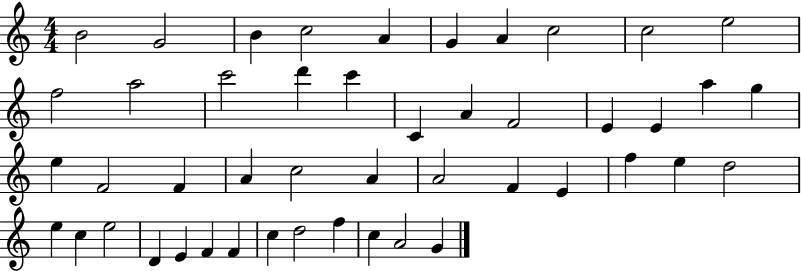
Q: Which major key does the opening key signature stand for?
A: C major